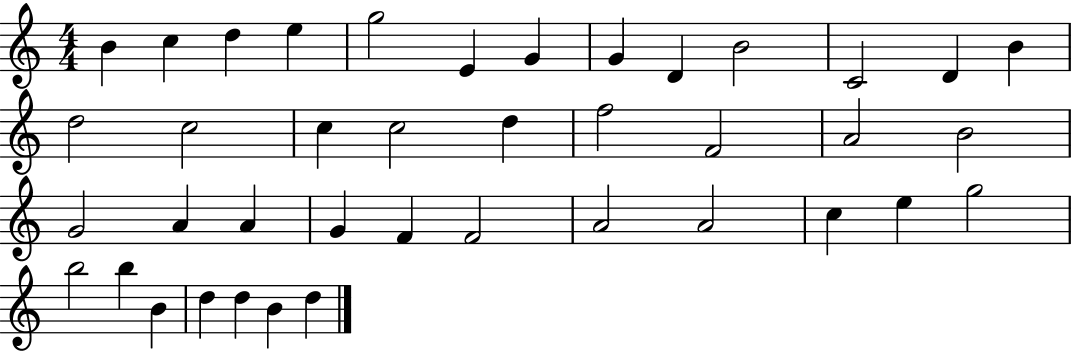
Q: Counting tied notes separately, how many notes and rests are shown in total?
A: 40